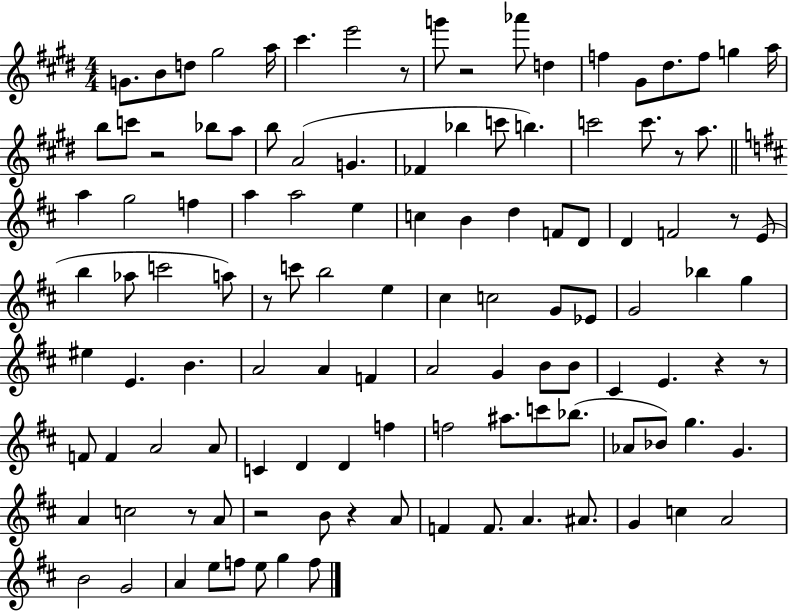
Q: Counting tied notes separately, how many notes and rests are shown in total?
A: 117